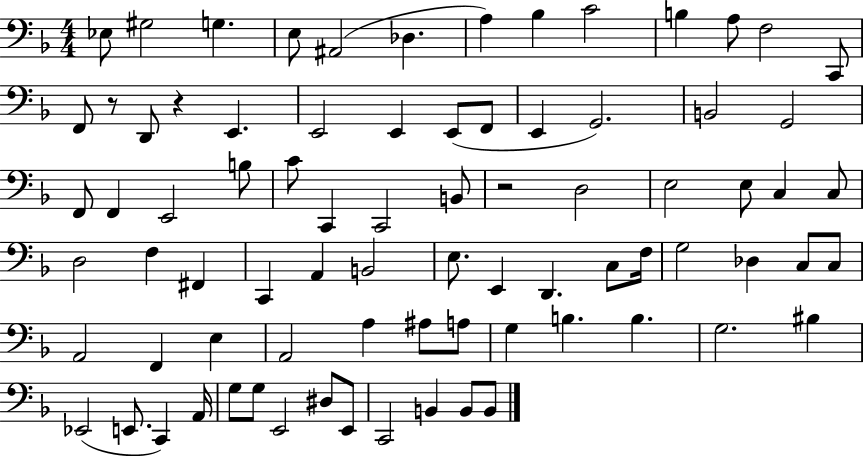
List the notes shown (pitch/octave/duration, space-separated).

Eb3/e G#3/h G3/q. E3/e A#2/h Db3/q. A3/q Bb3/q C4/h B3/q A3/e F3/h C2/e F2/e R/e D2/e R/q E2/q. E2/h E2/q E2/e F2/e E2/q G2/h. B2/h G2/h F2/e F2/q E2/h B3/e C4/e C2/q C2/h B2/e R/h D3/h E3/h E3/e C3/q C3/e D3/h F3/q F#2/q C2/q A2/q B2/h E3/e. E2/q D2/q. C3/e F3/s G3/h Db3/q C3/e C3/e A2/h F2/q E3/q A2/h A3/q A#3/e A3/e G3/q B3/q. B3/q. G3/h. B#3/q Eb2/h E2/e. C2/q A2/s G3/e G3/e E2/h D#3/e E2/e C2/h B2/q B2/e B2/e